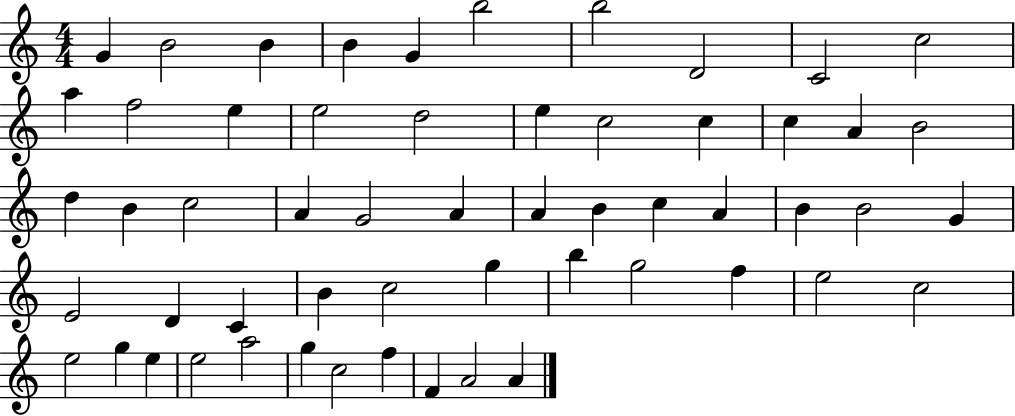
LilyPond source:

{
  \clef treble
  \numericTimeSignature
  \time 4/4
  \key c \major
  g'4 b'2 b'4 | b'4 g'4 b''2 | b''2 d'2 | c'2 c''2 | \break a''4 f''2 e''4 | e''2 d''2 | e''4 c''2 c''4 | c''4 a'4 b'2 | \break d''4 b'4 c''2 | a'4 g'2 a'4 | a'4 b'4 c''4 a'4 | b'4 b'2 g'4 | \break e'2 d'4 c'4 | b'4 c''2 g''4 | b''4 g''2 f''4 | e''2 c''2 | \break e''2 g''4 e''4 | e''2 a''2 | g''4 c''2 f''4 | f'4 a'2 a'4 | \break \bar "|."
}